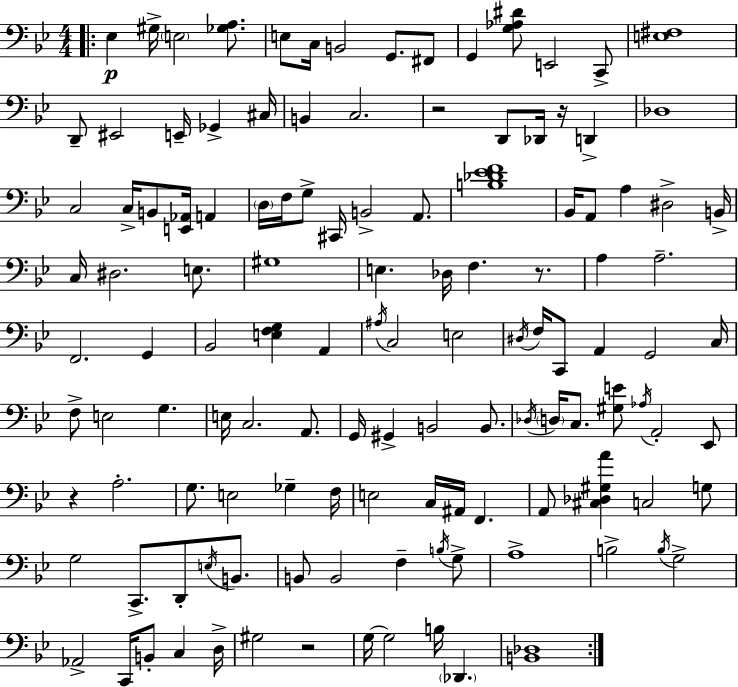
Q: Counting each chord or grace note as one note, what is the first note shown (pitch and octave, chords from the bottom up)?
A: Eb3